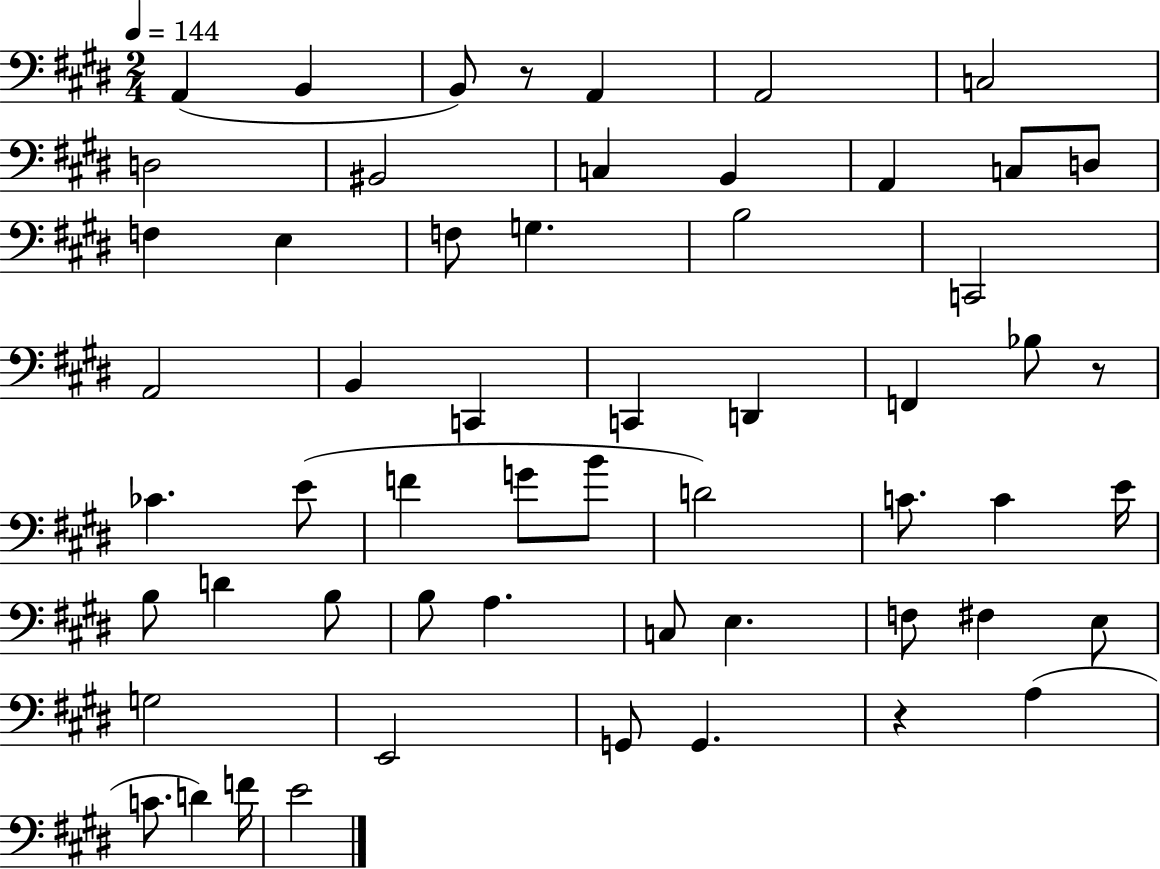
X:1
T:
M:2/4
L:1/8
Q:1/4=144
K:E clef=bass
(A,,2 B,,2 | B,,) z A,,2 | A,,4 | =C,4 |
=D,4 | ^B,,4 | =C,2 B,,2 | A,,2 =C, =D, |
=F,2 E,2 | =F, =G,3 | B,4 | =C,,4 |
A,,4 | B,,2 =C,,2 | =C,,2 =D,,2 | =F,,2 _B, z |
_C3 (E | =F2 =G B | =D4) | =C3/2 =C2 E/2 |
B, =D2 B, | B, A,3 | =C, E,3 | =F, ^F,2 E, |
=G,4 | E,,4 | =G,, =G,,3 | z2 (A,2 |
=C3/2 =D2) =F/2 | E4 |]